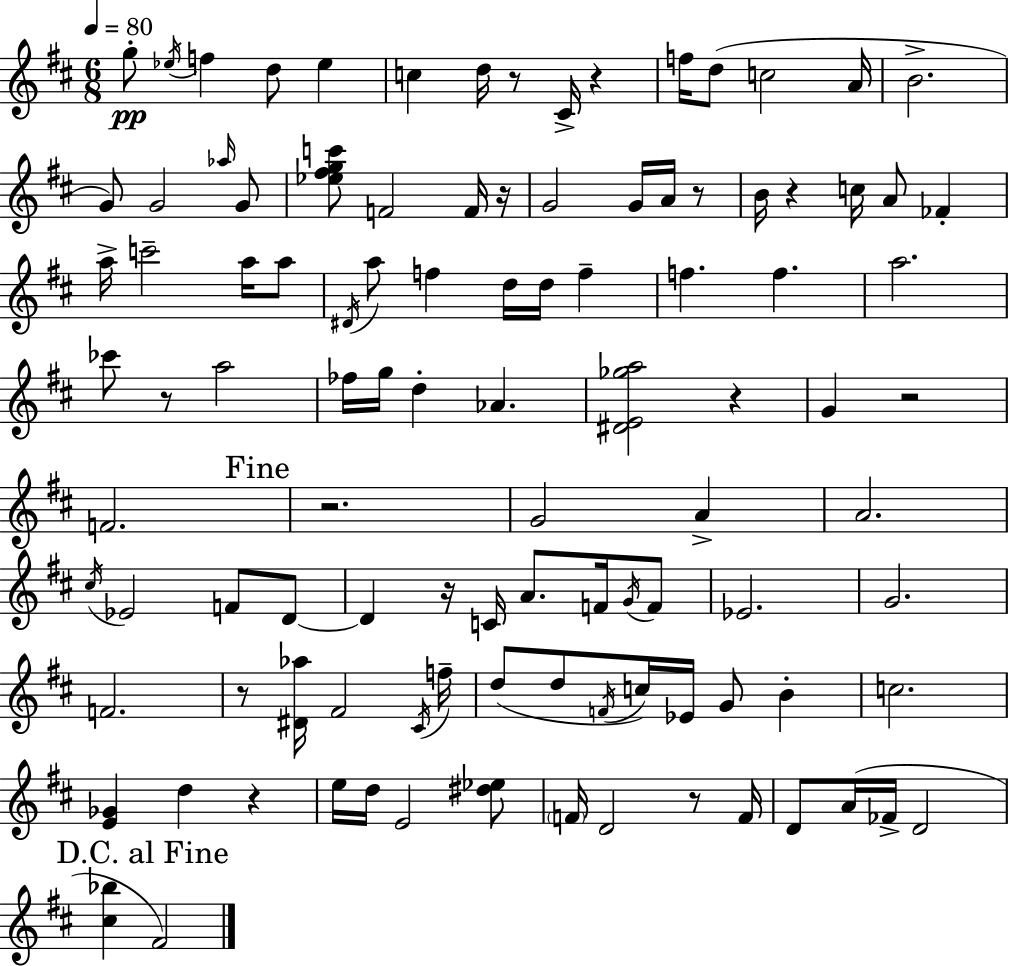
{
  \clef treble
  \numericTimeSignature
  \time 6/8
  \key d \major
  \tempo 4 = 80
  g''8-.\pp \acciaccatura { ees''16 } f''4 d''8 ees''4 | c''4 d''16 r8 cis'16-> r4 | f''16 d''8( c''2 a'16 | b'2.-> | \break g'8) g'2 \grace { aes''16 } g'8 | <ees'' fis'' g'' c'''>8 f'2 f'16 r16 | g'2 g'16 a'16 r8 | b'16 r4 c''16 a'8 fes'4-. | \break a''16-> c'''2-- a''16 a''8 | \acciaccatura { dis'16 } a''8 f''4 d''16 d''16 f''4-- | f''4. f''4. | a''2. | \break ces'''8 r8 a''2 | fes''16 g''16 d''4-. aes'4. | <dis' e' ges'' a''>2 r4 | g'4 r2 | \break f'2. | \once \override Score.RehearsalMark.break-visibility = #begin-of-line-invisible \once \override Score.RehearsalMark.self-alignment-X = #RIGHT \mark "Fine" r2. | g'2 a'4-> | a'2. | \break \acciaccatura { cis''16 } ees'2 f'8 d'8~ | d'4 r16 c'16 a'8. f'16 \acciaccatura { g'16 } f'8 | ees'2. | g'2. | \break f'2. | r8 <dis' aes''>16 fis'2 \acciaccatura { cis'16 } f''16-- | d''8( d''8 \acciaccatura { f'16 }) c''16 ees'16 g'8 b'4-. | c''2. | \break <e' ges'>4 d''4 r4 | e''16 d''16 e'2 <dis'' ees''>8 | \parenthesize f'16 d'2 r8 f'16 | d'8 a'16( fes'16-> d'2 | \break <cis'' bes''>4 fis'2) | \once \override Score.RehearsalMark.break-visibility = #begin-of-line-invisible \once \override Score.RehearsalMark.self-alignment-X = #RIGHT \mark "D.C. al Fine" \bar "|."
}